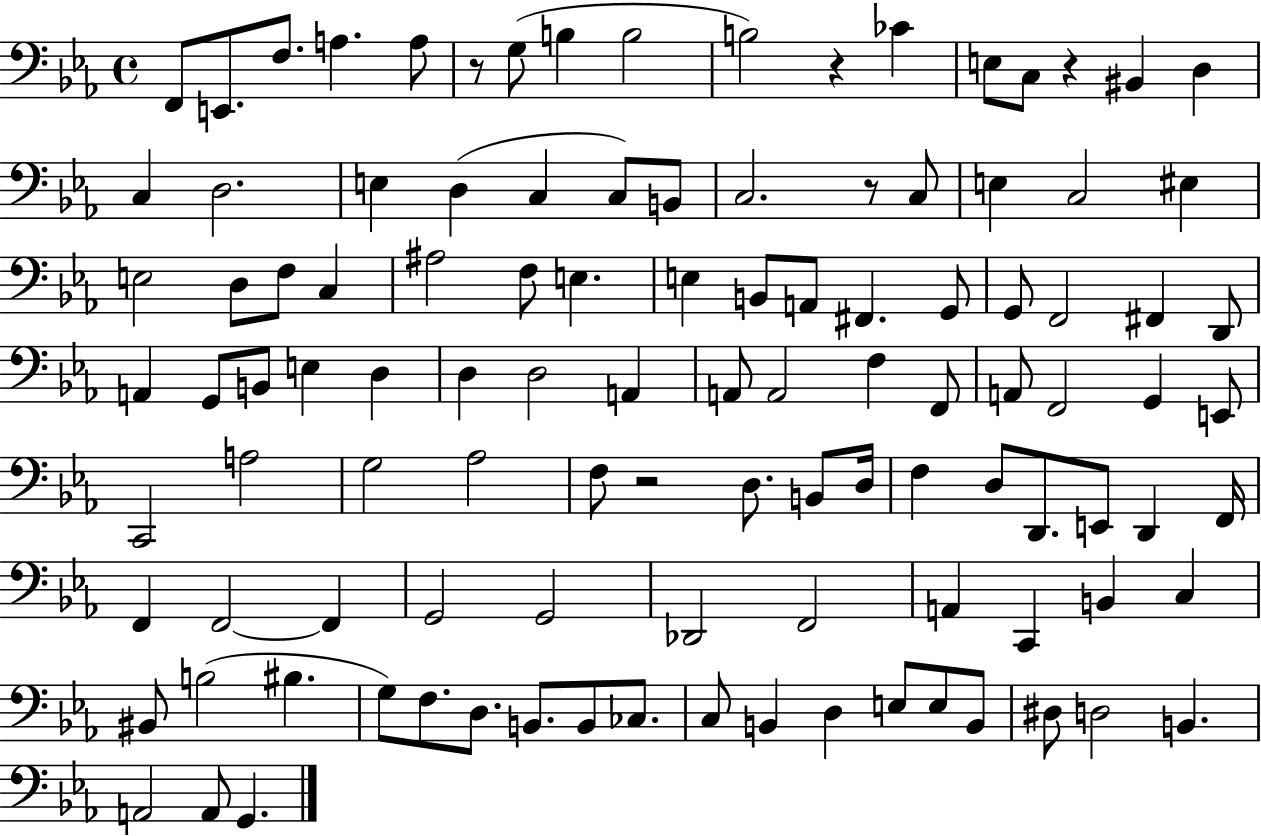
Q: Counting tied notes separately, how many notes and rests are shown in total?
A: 109